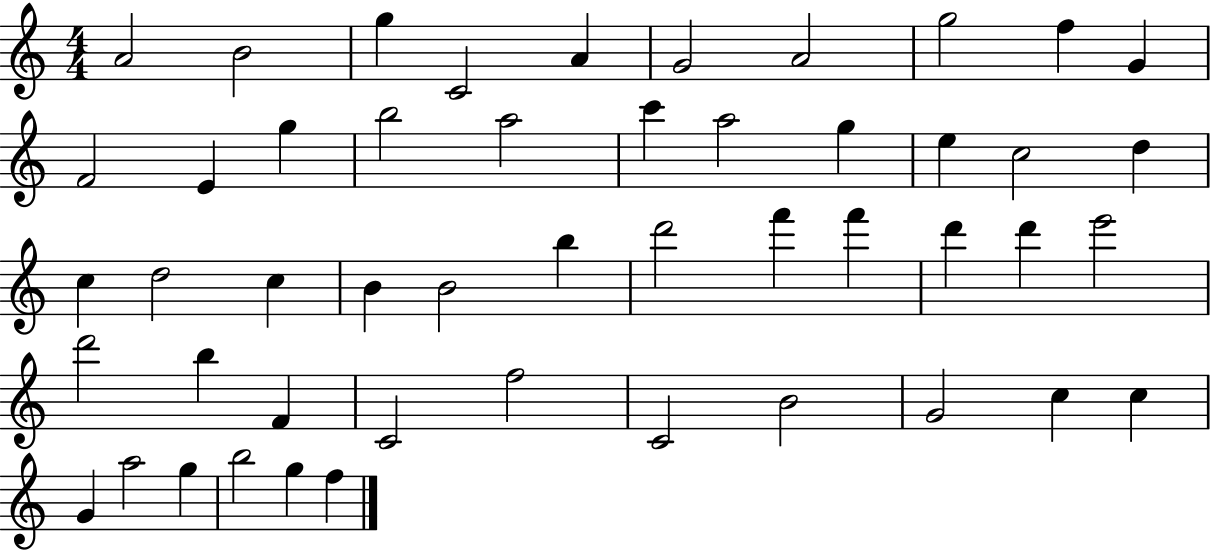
{
  \clef treble
  \numericTimeSignature
  \time 4/4
  \key c \major
  a'2 b'2 | g''4 c'2 a'4 | g'2 a'2 | g''2 f''4 g'4 | \break f'2 e'4 g''4 | b''2 a''2 | c'''4 a''2 g''4 | e''4 c''2 d''4 | \break c''4 d''2 c''4 | b'4 b'2 b''4 | d'''2 f'''4 f'''4 | d'''4 d'''4 e'''2 | \break d'''2 b''4 f'4 | c'2 f''2 | c'2 b'2 | g'2 c''4 c''4 | \break g'4 a''2 g''4 | b''2 g''4 f''4 | \bar "|."
}